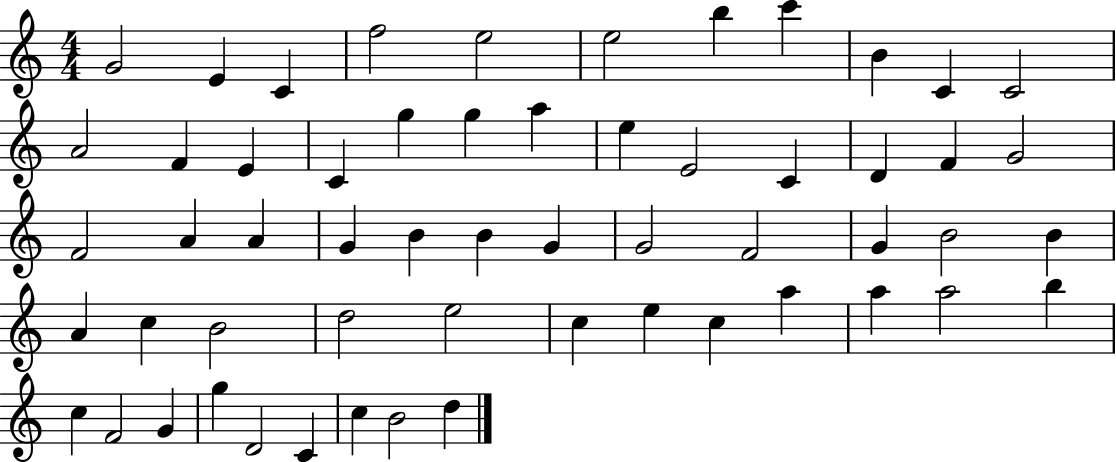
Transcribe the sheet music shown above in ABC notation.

X:1
T:
M:4/4
L:1/8
K:C
G4 E2 C2 | f4 e4 | e4 b2 c'2 | B2 C2 C4 |
A4 F2 E2 | C2 g2 g2 a2 | e2 E4 C2 | D2 F2 G4 |
F4 A2 A2 | G2 B2 B2 G2 | G4 F4 | G2 B4 B2 |
A2 c2 B4 | d4 e4 | c2 e2 c2 a2 | a2 a4 b2 |
c2 F4 G2 | g2 D4 C2 | c2 B4 d2 |]